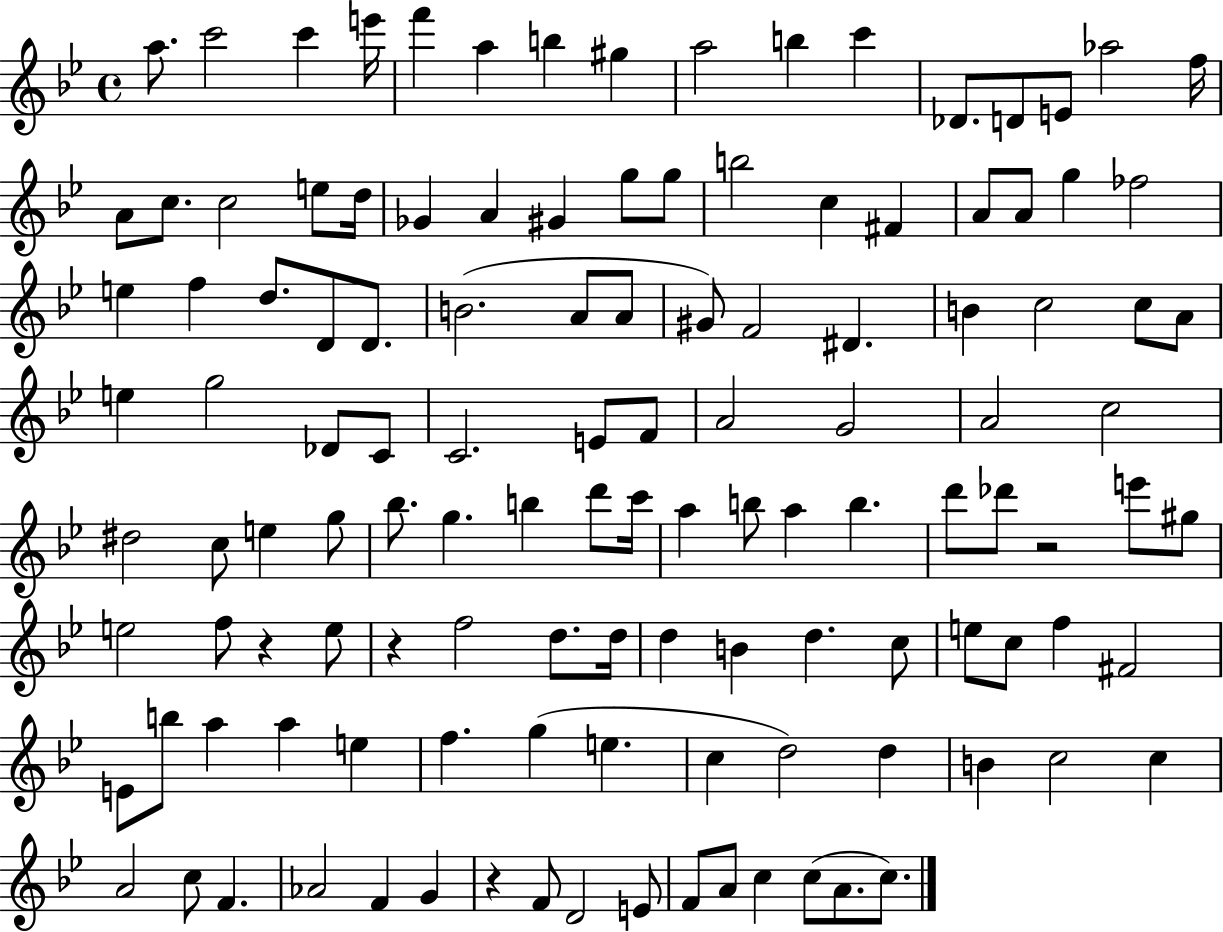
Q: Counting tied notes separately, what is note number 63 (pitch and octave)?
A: G5